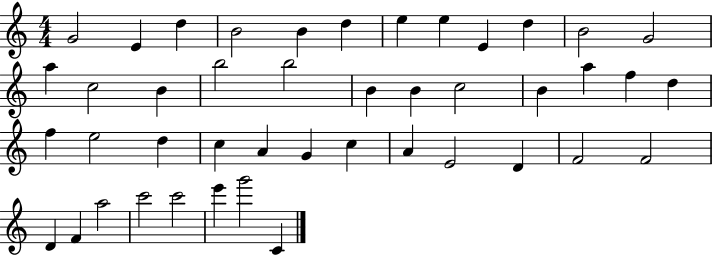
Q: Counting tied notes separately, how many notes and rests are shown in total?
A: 44